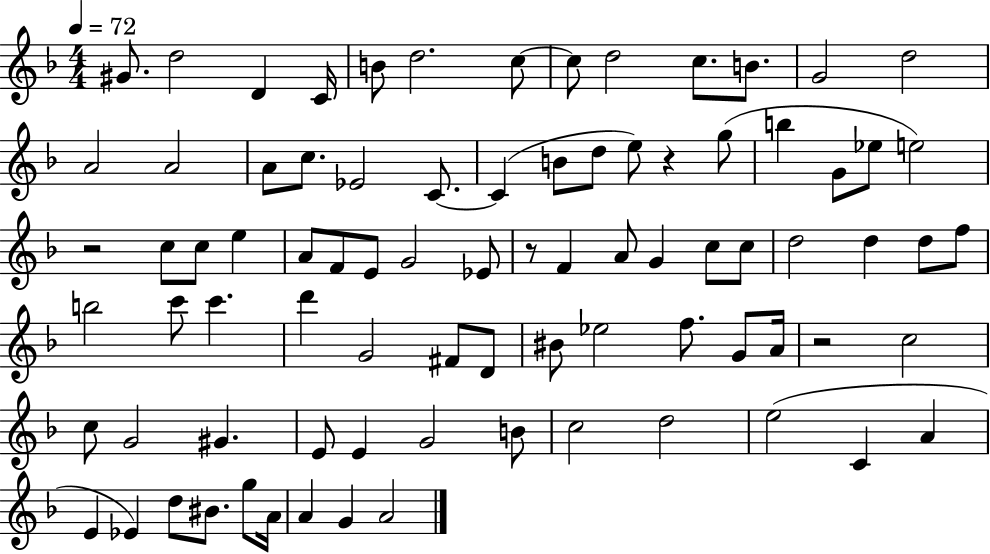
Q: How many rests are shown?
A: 4